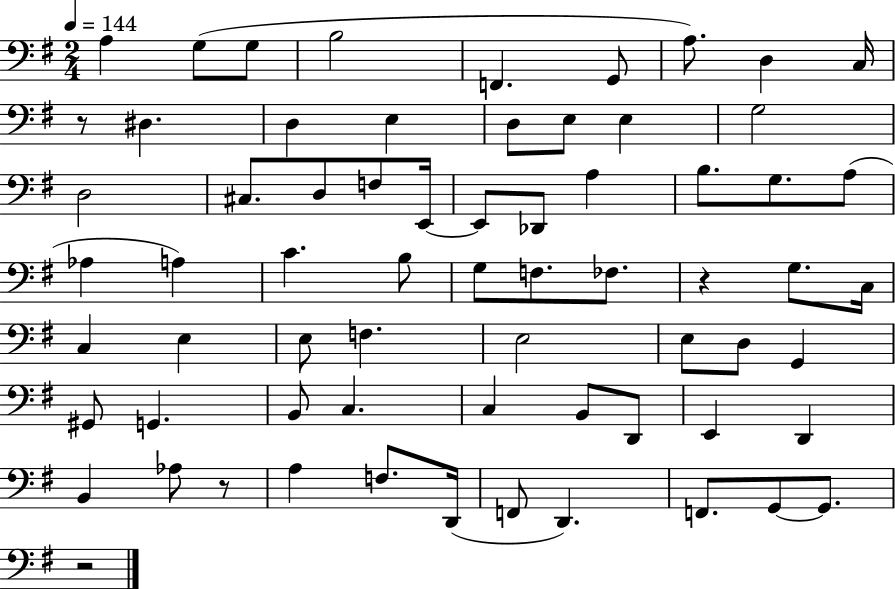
X:1
T:
M:2/4
L:1/8
Q:1/4=144
K:G clef=bass
A,2 (G, G, | B,4 | =F,,3 G,, | A,3/2) D,2 C,/2 |
z ^D,3 | D,2 E,2 | D, E, E,2 | G,4 |
D,4 | ^C,3/2 D, =F, E,,/2- | E,, _D,, A,2 | B,3/2 G,3/2 (A, |
_A,2 =A,2) | C3 B, | G, =F,3/2 _F,3/2 | z2 G,3/2 C,/2 |
C,2 E,2 | E, =F,3 | E,4 | E, D, G,,2 |
^G,, =G,,3 | B,, C,3 | C,2 B,, D,, | E,,2 D,,2 |
B,,2 _A, z | A,2 =F,3/2 (D,,/2 | =F,, D,,3) | =F,,3/2 G,,- G,,3/2 |
z4 |]